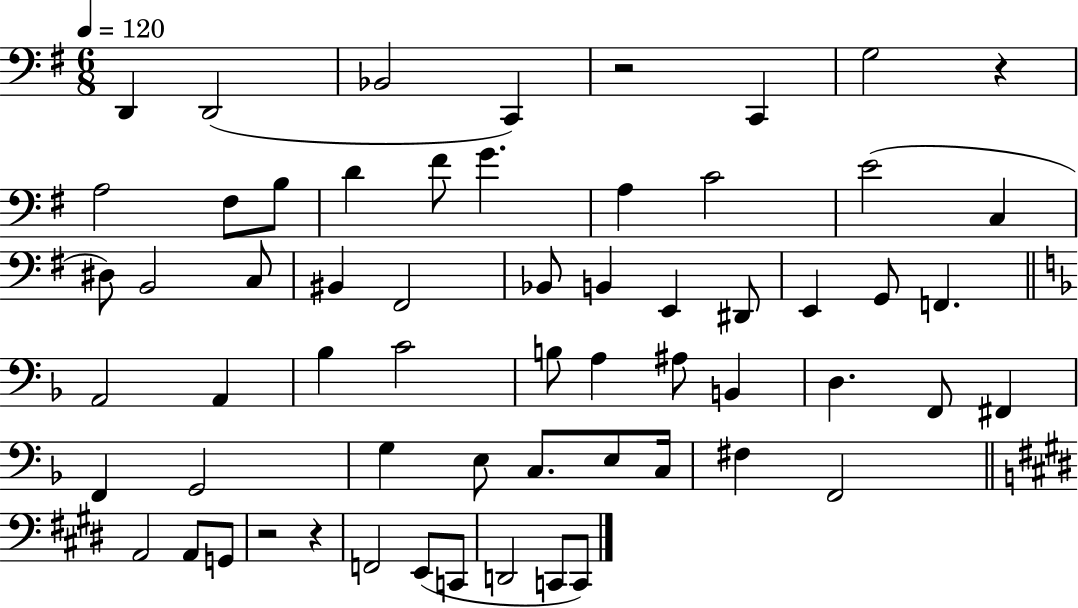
{
  \clef bass
  \numericTimeSignature
  \time 6/8
  \key g \major
  \tempo 4 = 120
  d,4 d,2( | bes,2 c,4) | r2 c,4 | g2 r4 | \break a2 fis8 b8 | d'4 fis'8 g'4. | a4 c'2 | e'2( c4 | \break dis8) b,2 c8 | bis,4 fis,2 | bes,8 b,4 e,4 dis,8 | e,4 g,8 f,4. | \break \bar "||" \break \key f \major a,2 a,4 | bes4 c'2 | b8 a4 ais8 b,4 | d4. f,8 fis,4 | \break f,4 g,2 | g4 e8 c8. e8 c16 | fis4 f,2 | \bar "||" \break \key e \major a,2 a,8 g,8 | r2 r4 | f,2 e,8( c,8 | d,2 c,8 c,8) | \break \bar "|."
}